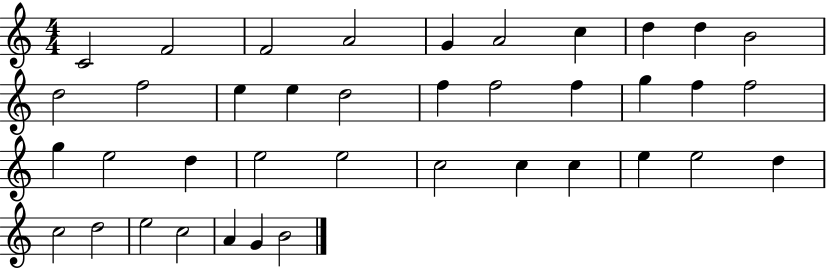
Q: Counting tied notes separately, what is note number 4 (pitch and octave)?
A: A4